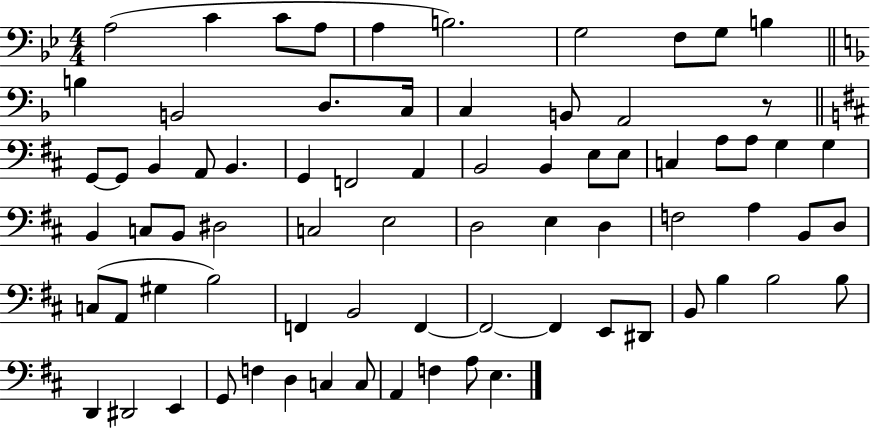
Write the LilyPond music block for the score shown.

{
  \clef bass
  \numericTimeSignature
  \time 4/4
  \key bes \major
  a2( c'4 c'8 a8 | a4 b2.) | g2 f8 g8 b4 | \bar "||" \break \key f \major b4 b,2 d8. c16 | c4 b,8 a,2 r8 | \bar "||" \break \key d \major g,8~ g,8 b,4 a,8 b,4. | g,4 f,2 a,4 | b,2 b,4 e8 e8 | c4 a8 a8 g4 g4 | \break b,4 c8 b,8 dis2 | c2 e2 | d2 e4 d4 | f2 a4 b,8 d8 | \break c8( a,8 gis4 b2) | f,4 b,2 f,4~ | f,2~ f,4 e,8 dis,8 | b,8 b4 b2 b8 | \break d,4 dis,2 e,4 | g,8 f4 d4 c4 c8 | a,4 f4 a8 e4. | \bar "|."
}